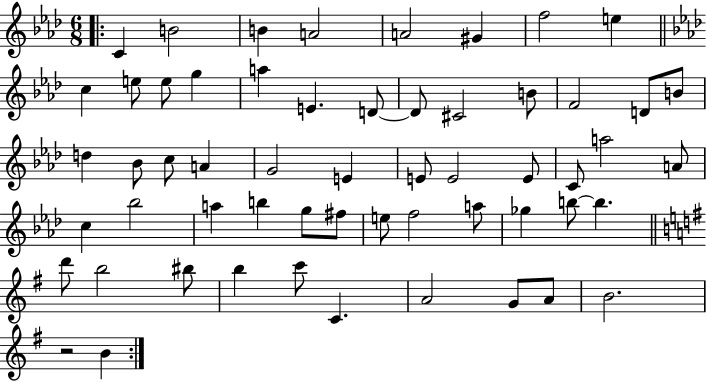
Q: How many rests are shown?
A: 1